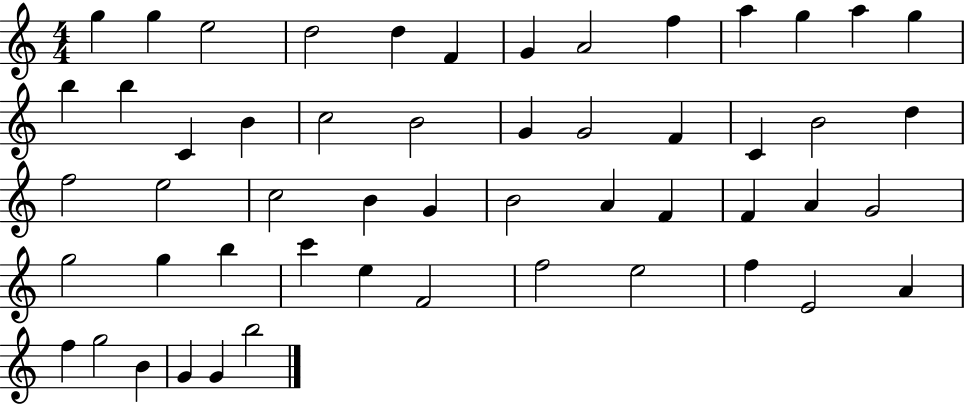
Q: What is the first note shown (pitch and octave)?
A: G5